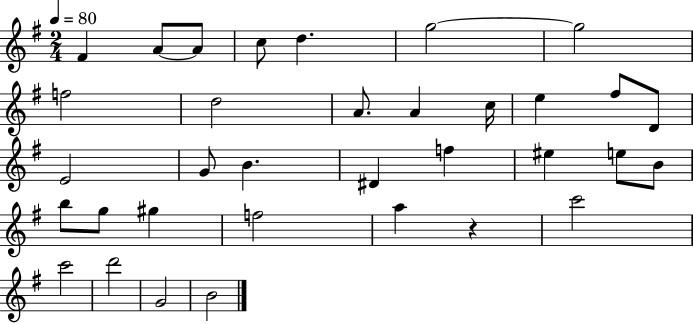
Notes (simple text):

F#4/q A4/e A4/e C5/e D5/q. G5/h G5/h F5/h D5/h A4/e. A4/q C5/s E5/q F#5/e D4/e E4/h G4/e B4/q. D#4/q F5/q E#5/q E5/e B4/e B5/e G5/e G#5/q F5/h A5/q R/q C6/h C6/h D6/h G4/h B4/h